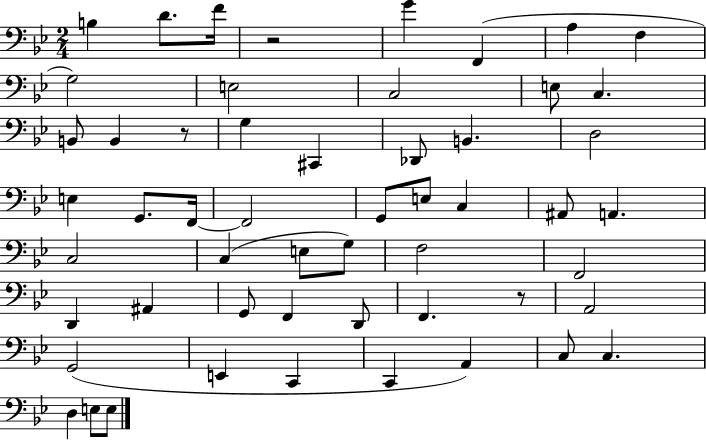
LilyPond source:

{
  \clef bass
  \numericTimeSignature
  \time 2/4
  \key bes \major
  b4 d'8. f'16 | r2 | g'4 f,4( | a4 f4 | \break g2) | e2 | c2 | e8 c4. | \break b,8 b,4 r8 | g4 cis,4 | des,8 b,4. | d2 | \break e4 g,8. f,16~ | f,2 | g,8 e8 c4 | ais,8 a,4. | \break c2 | c4( e8 g8) | f2 | f,2 | \break d,4 ais,4 | g,8 f,4 d,8 | f,4. r8 | a,2 | \break g,2( | e,4 c,4 | c,4 a,4) | c8 c4. | \break d4 e8 e8 | \bar "|."
}